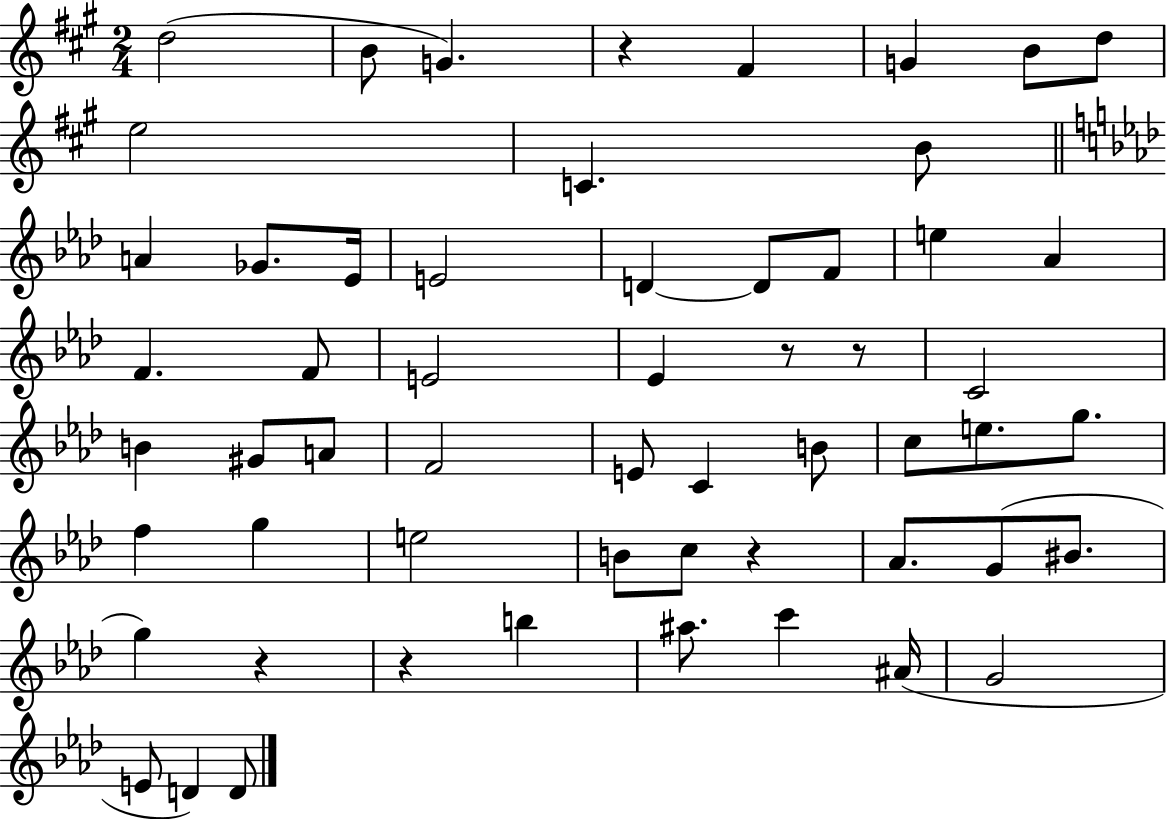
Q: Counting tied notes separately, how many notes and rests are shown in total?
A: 57